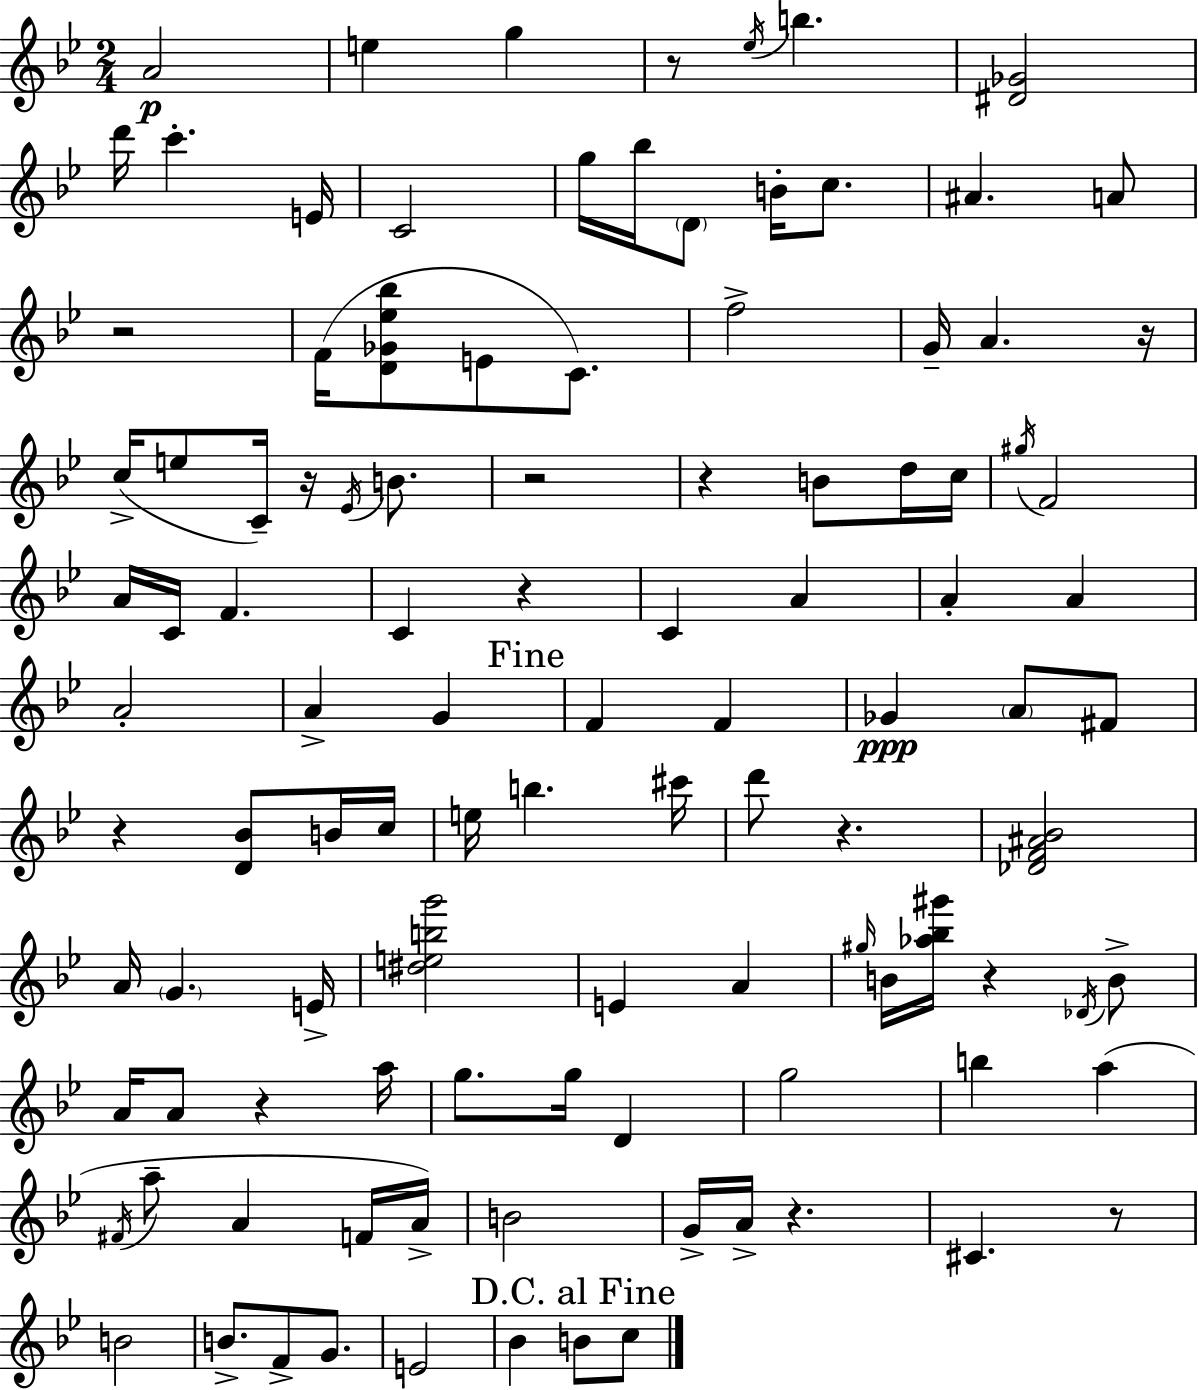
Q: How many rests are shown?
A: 13